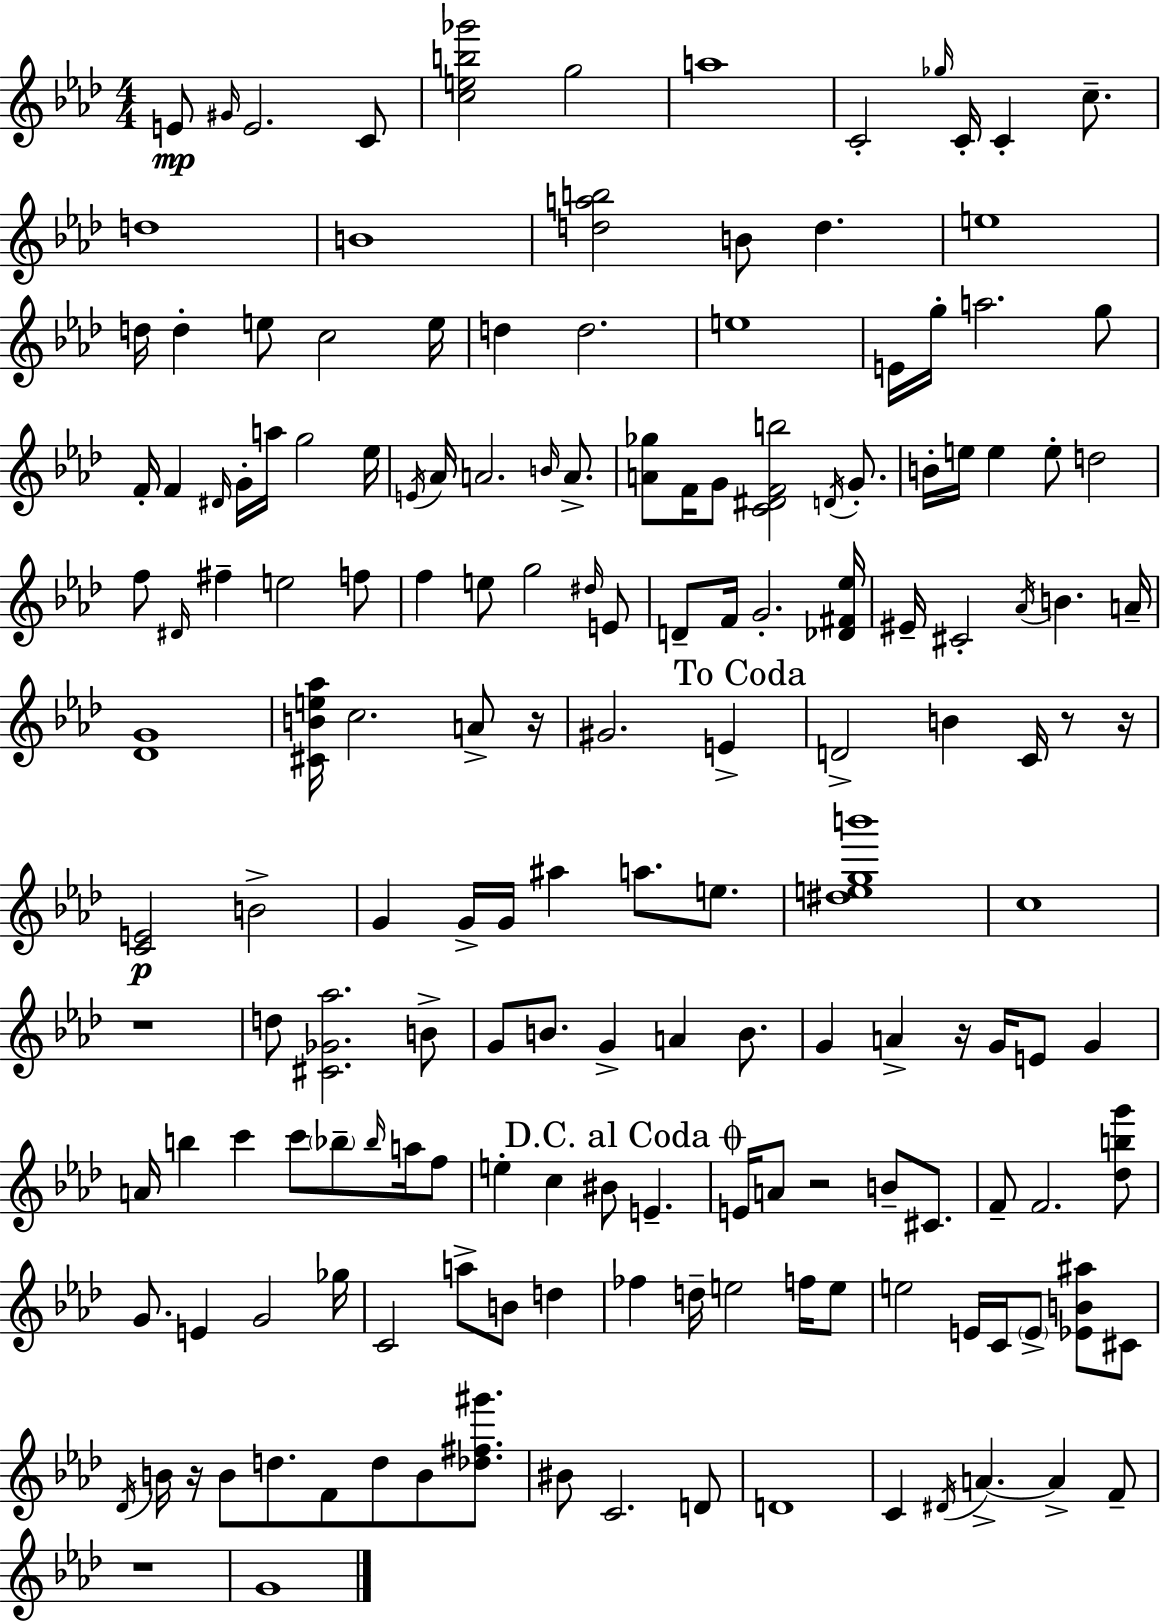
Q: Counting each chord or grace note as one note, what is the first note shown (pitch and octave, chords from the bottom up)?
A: E4